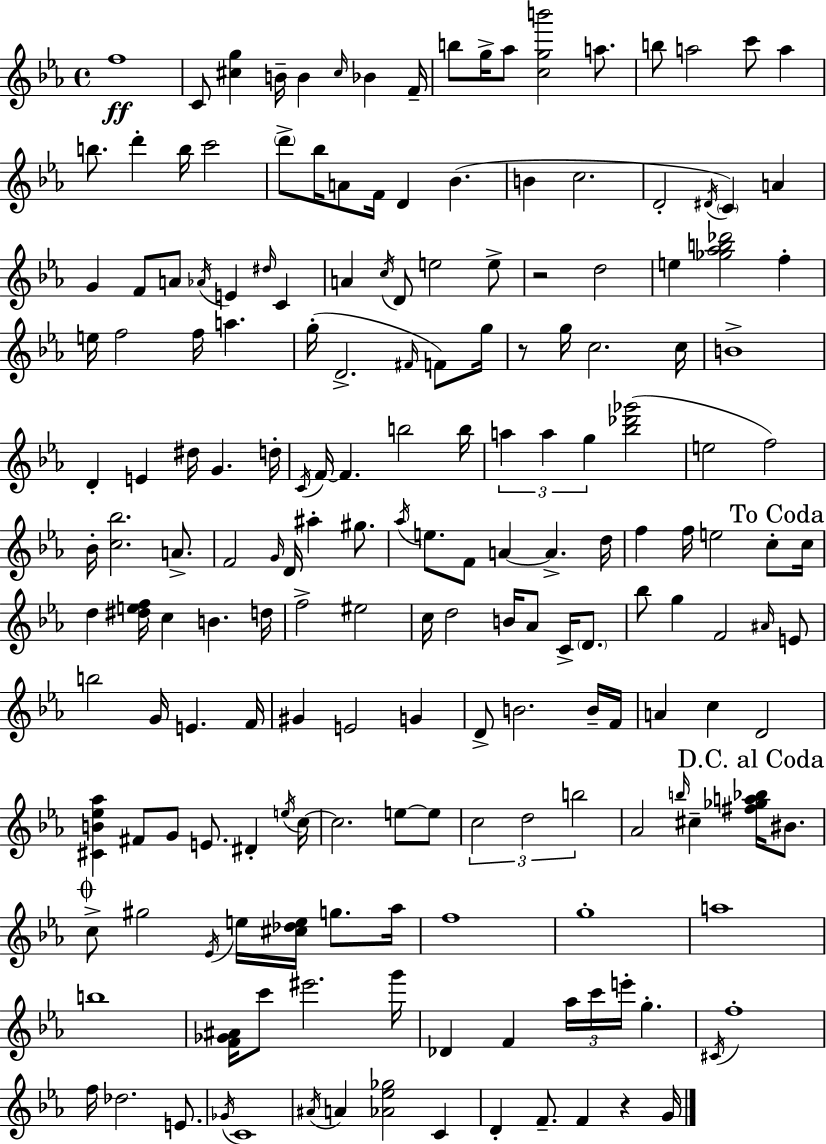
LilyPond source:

{
  \clef treble
  \time 4/4
  \defaultTimeSignature
  \key c \minor
  f''1\ff | c'8 <cis'' g''>4 b'16-- b'4 \grace { cis''16 } bes'4 f'16-- | b''8 g''16-> aes''8 <c'' g'' b'''>2 a''8. | b''8 a''2 c'''8 a''4 | \break b''8. d'''4-. b''16 c'''2 | \parenthesize d'''8-> bes''16 a'8 f'16 d'4 bes'4.( | b'4 c''2. | d'2-. \acciaccatura { dis'16 } \parenthesize c'4) a'4 | \break g'4 f'8 a'8 \acciaccatura { aes'16 } e'4 \grace { dis''16 } c'4 | a'4 \acciaccatura { c''16 } d'8 e''2 e''8-> | r2 d''2 | e''4 <ges'' aes'' b'' des'''>2 f''4-. | \break e''16 f''2 f''16 a''4. | g''16-.( d'2.-> \grace { fis'16 }) f'8 g''16 | r8 g''16 c''2. c''16 | b'1-> | \break d'4-. e'4 dis''16 g'4. d''16-. | \acciaccatura { c'16 } f'16~ f'4. b''2 b''16 | \tuplet 3/2 { a''4 a''4 g''4 } <bes'' des''' ges'''>2( | e''2 f''2) | \break bes'16-. <c'' bes''>2. a'8.-> | f'2 \grace { g'16 } d'16 ais''4-. gis''8. | \acciaccatura { aes''16 } e''8. f'8 a'4~ a'4.-> d''16 | f''4 f''16 e''2 c''8-. c''16 | \break \once \override Score.RehearsalMark.break-visibility = #begin-of-line-invisible \once \override Score.RehearsalMark.self-alignment-X = #RIGHT \mark "To Coda" d''4 <dis'' e'' f''>16 c''4 b'4. d''16 | f''2-> eis''2 | c''16 d''2 b'16 aes'8 c'16-> \parenthesize d'8. | bes''8 g''4 f'2 \grace { ais'16 } e'8 | \break b''2 g'16 e'4. f'16 | gis'4 e'2 g'4 | d'8-> b'2. b'16-- f'16 | a'4 c''4 d'2 | \break <cis' b' ees'' aes''>4 fis'8 g'8 e'8. dis'4-. \acciaccatura { e''16 } c''16~ | c''2. e''8~ e''8 | \tuplet 3/2 { c''2 d''2 b''2 } | aes'2 \grace { b''16 } cis''4-- <fis'' ges'' a'' bes''>16 bis'8. | \break \once \override Score.RehearsalMark.break-visibility = #begin-of-line-invisible \once \override Score.RehearsalMark.self-alignment-X = #RIGHT \mark "D.C. al Coda" <>^\markup { \musicglyph "scripts.coda" } c''8-> gis''2 \acciaccatura { ees'16 } e''16 <cis'' des'' e''>16 g''8. aes''16 | f''1 | g''1-. | a''1 | \break b''1 | <f' ges' ais'>16 c'''8 eis'''2. g'''16 | des'4 f'4 \tuplet 3/2 { aes''16 c'''16 e'''16-. } g''4.-. | \acciaccatura { cis'16 } f''1-. | \break f''16 des''2. e'8. | \acciaccatura { ges'16 } c'1 | \acciaccatura { ais'16 } a'4 <aes' ees'' ges''>2 c'4 | d'4-. f'8.-- f'4 r4 g'16 | \break \bar "|."
}